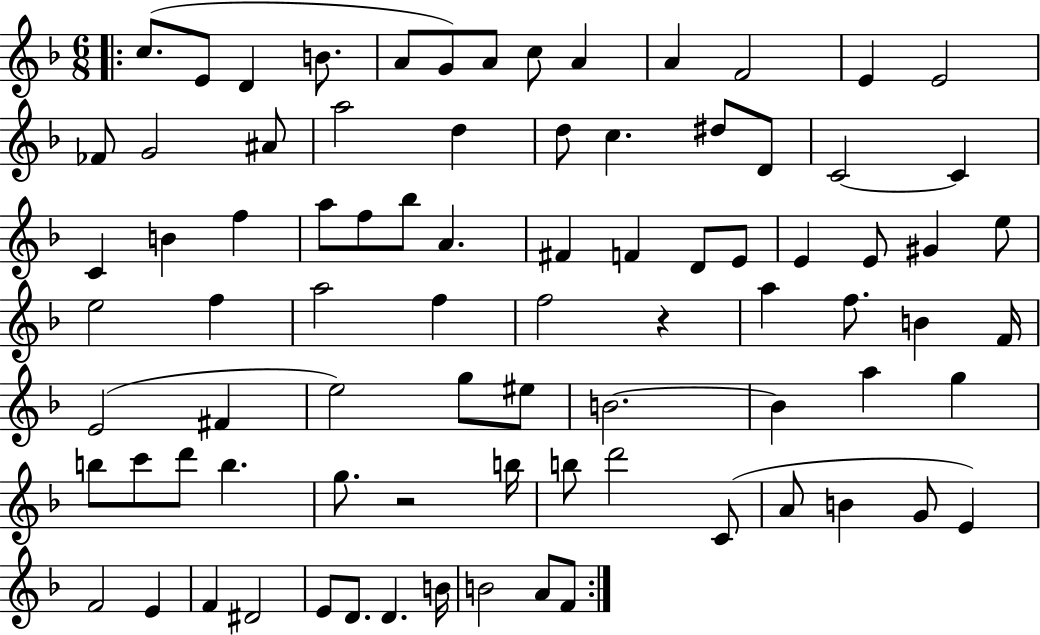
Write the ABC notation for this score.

X:1
T:
M:6/8
L:1/8
K:F
|: (c3/2 E D2 =B3/2 | A G) A c A2 | A2 F4 | E2 E4 |
_F G4 ^A | a4 d2 | d c3 ^d =D | C4- C2 |
C2 =B2 f2 | a f b A3 | ^F2 =F2 D E | E2 E ^G2 e |
e4 f2 | a4 f2 | f4 z2 | a2 f3/2 =B2 F/2 |
(E4 ^F2 | e4) g ^e | =B6- | =B2 a2 g2 |
=b c' d' =b3 | g3/2 z4 =b/2 | =b d'4 (C | A =B2 G E2) |
F4 E2 | F2 ^D4 | E D3/2 D3 =B/2 | =B4 A F :|